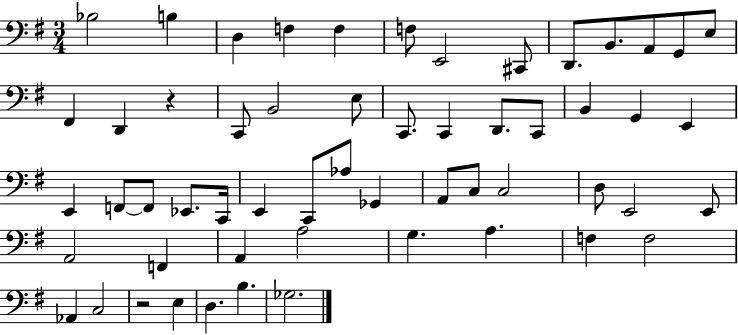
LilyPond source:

{
  \clef bass
  \numericTimeSignature
  \time 3/4
  \key g \major
  bes2 b4 | d4 f4 f4 | f8 e,2 cis,8 | d,8. b,8. a,8 g,8 e8 | \break fis,4 d,4 r4 | c,8 b,2 e8 | c,8. c,4 d,8. c,8 | b,4 g,4 e,4 | \break e,4 f,8~ f,8 ees,8. c,16 | e,4 c,8 aes8 ges,4 | a,8 c8 c2 | d8 e,2 e,8 | \break a,2 f,4 | a,4 a2 | g4. a4. | f4 f2 | \break aes,4 c2 | r2 e4 | d4. b4. | ges2. | \break \bar "|."
}